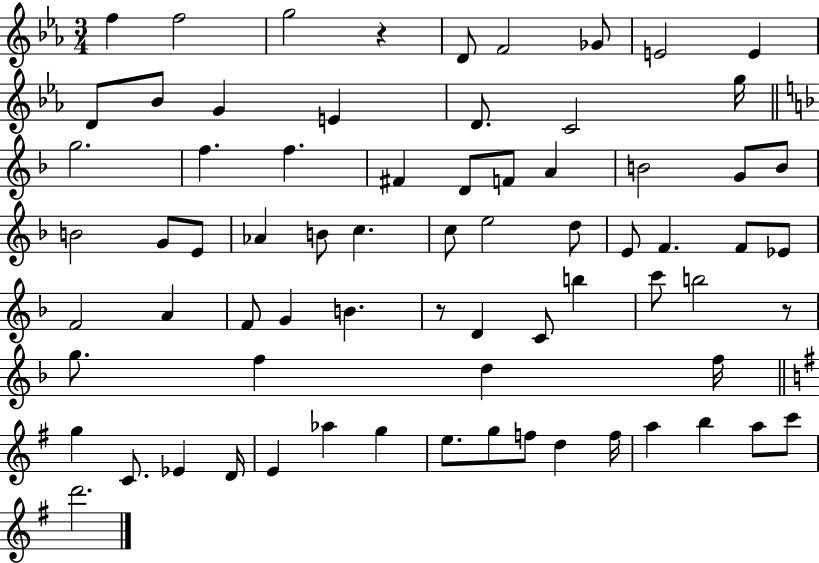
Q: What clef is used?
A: treble